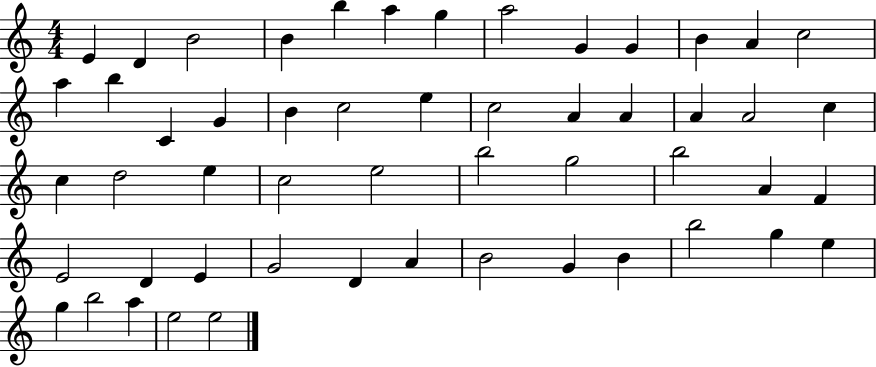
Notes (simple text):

E4/q D4/q B4/h B4/q B5/q A5/q G5/q A5/h G4/q G4/q B4/q A4/q C5/h A5/q B5/q C4/q G4/q B4/q C5/h E5/q C5/h A4/q A4/q A4/q A4/h C5/q C5/q D5/h E5/q C5/h E5/h B5/h G5/h B5/h A4/q F4/q E4/h D4/q E4/q G4/h D4/q A4/q B4/h G4/q B4/q B5/h G5/q E5/q G5/q B5/h A5/q E5/h E5/h